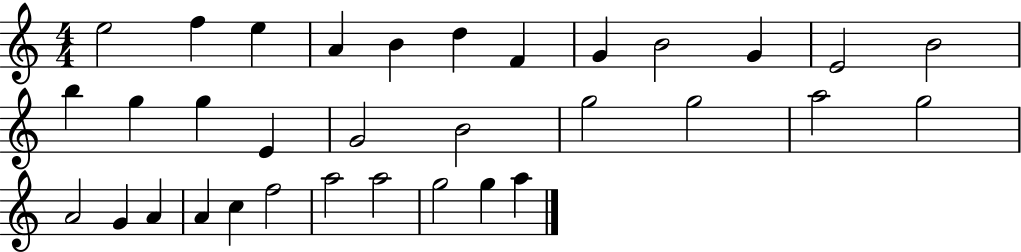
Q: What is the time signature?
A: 4/4